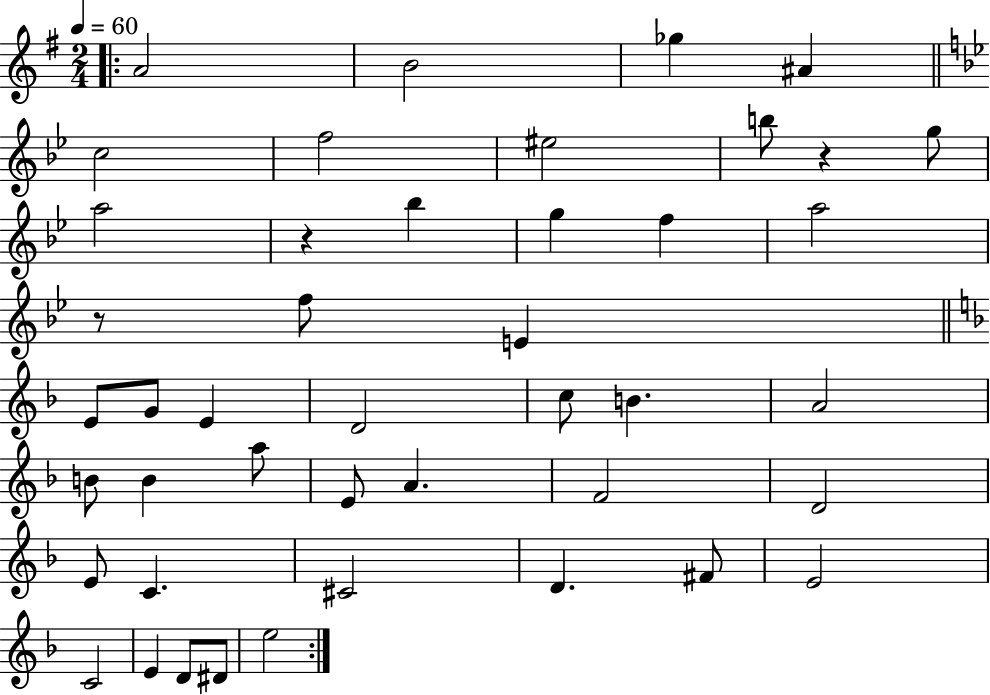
{
  \clef treble
  \numericTimeSignature
  \time 2/4
  \key g \major
  \tempo 4 = 60
  \repeat volta 2 { \bar ".|:" a'2 | b'2 | ges''4 ais'4 | \bar "||" \break \key bes \major c''2 | f''2 | eis''2 | b''8 r4 g''8 | \break a''2 | r4 bes''4 | g''4 f''4 | a''2 | \break r8 f''8 e'4 | \bar "||" \break \key d \minor e'8 g'8 e'4 | d'2 | c''8 b'4. | a'2 | \break b'8 b'4 a''8 | e'8 a'4. | f'2 | d'2 | \break e'8 c'4. | cis'2 | d'4. fis'8 | e'2 | \break c'2 | e'4 d'8 dis'8 | e''2 | }
}